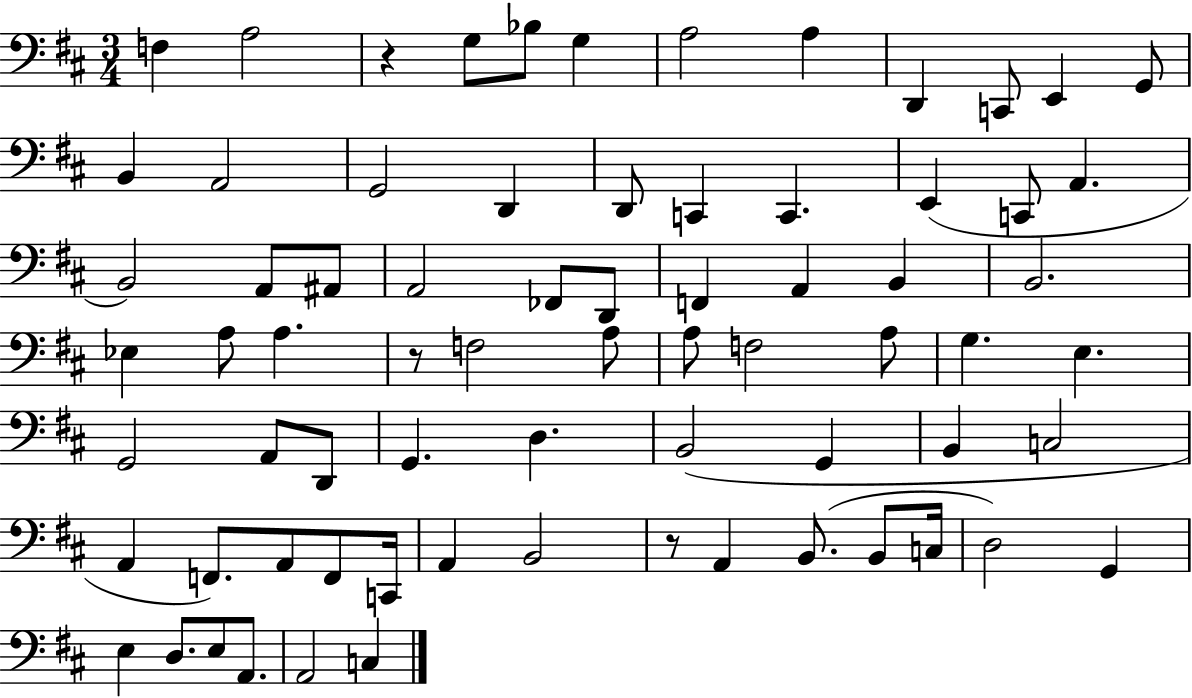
F3/q A3/h R/q G3/e Bb3/e G3/q A3/h A3/q D2/q C2/e E2/q G2/e B2/q A2/h G2/h D2/q D2/e C2/q C2/q. E2/q C2/e A2/q. B2/h A2/e A#2/e A2/h Fb2/e D2/e F2/q A2/q B2/q B2/h. Eb3/q A3/e A3/q. R/e F3/h A3/e A3/e F3/h A3/e G3/q. E3/q. G2/h A2/e D2/e G2/q. D3/q. B2/h G2/q B2/q C3/h A2/q F2/e. A2/e F2/e C2/s A2/q B2/h R/e A2/q B2/e. B2/e C3/s D3/h G2/q E3/q D3/e. E3/e A2/e. A2/h C3/q